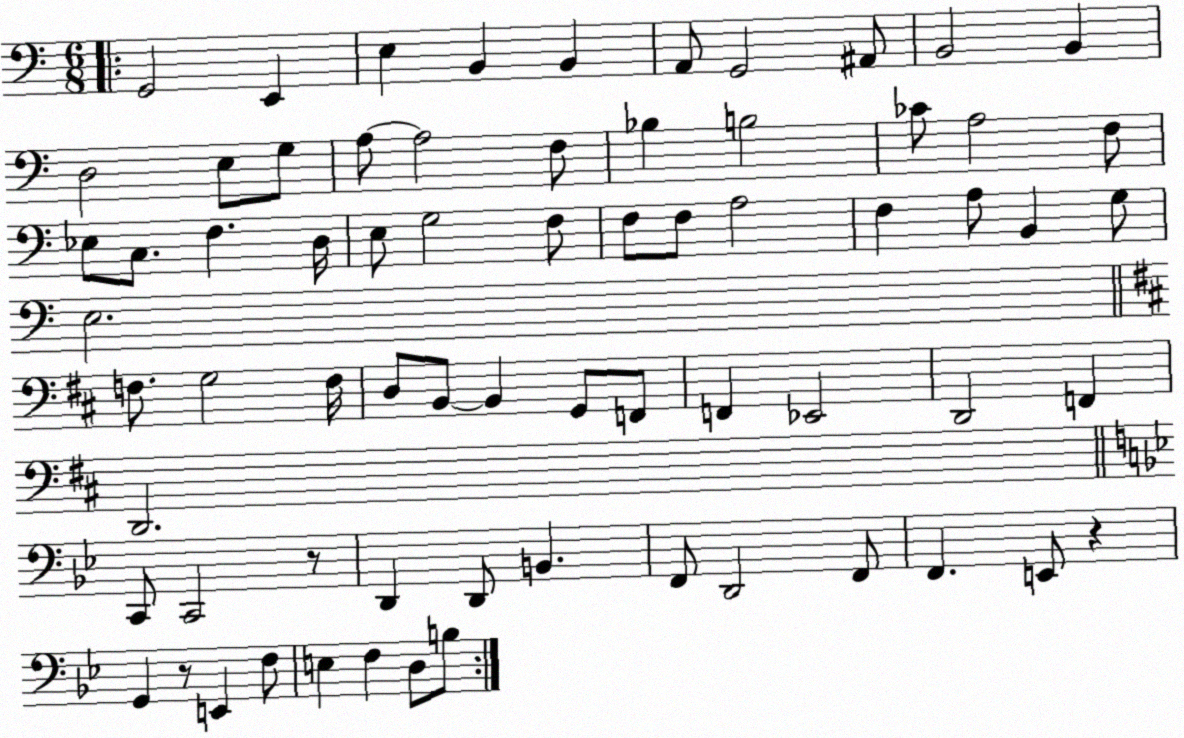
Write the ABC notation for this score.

X:1
T:
M:6/8
L:1/8
K:C clef=bass
|: G,,4 E,,2 | E,2 B,,2 B,,2 | A,, G,,4 ^A,, | B,,4 B,,2 |
D,4 E, G, | A,- A,4 F, | _B,2 =B,4 | _C A,4 F, |
_E, C,3/2 F,3 D,/2 | E, G,4 F, | F, F, A,4 | F,2 A, B,,2 G, |
E,6 ||
K:D clef=bass
=F,3/2 G,4 =F,/2 | D, B,,- B,,2 G,, =F,, | =F,,2 _E,,4 | D,,4 =F,,2 |
D,,6 ||
K:Bb clef=bass
C,, C,,4 z | D,,2 D,, =B,,3 | F,, D,,4 F,, | F,,3 =E,, z2 |
G,,2 z =E,,2 F, | =E,2 F,2 D, =B, :|